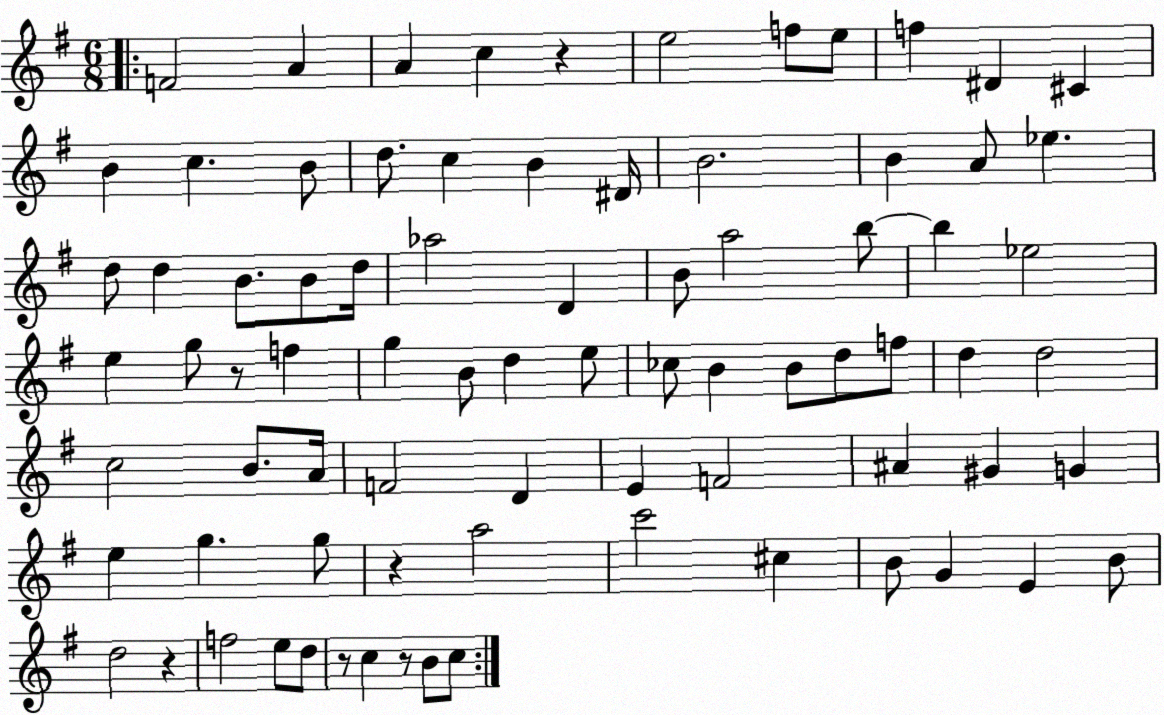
X:1
T:
M:6/8
L:1/8
K:G
|: =F4 A2 | A2 c2 z2 | e4 =f e | =f2 ^D2 ^C2 |
B2 c3 B | d3/2 c2 B2 ^D/2 | B6 | B2 A _e3 |
d d2 B3/2 B d/2 | _a4 D2 | B a4 b- | b2 _e4 |
e2 g z =f2 | g2 B d2 e | _c B2 B d =f | d2 d4 |
c4 B3/2 A/2 | =F4 D2 | E2 =F4 | ^A2 ^G2 =G2 |
e2 g3 g | z2 a4 | c'4 ^c2 | B G2 E2 B |
d4 z2 | =f4 e d | z c2 z B c :|